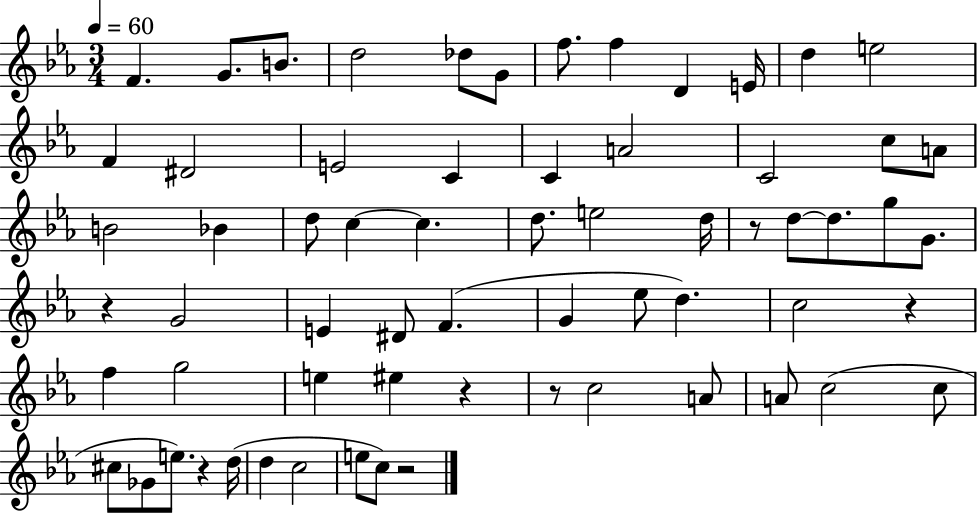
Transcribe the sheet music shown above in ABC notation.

X:1
T:
M:3/4
L:1/8
Q:1/4=60
K:Eb
F3 G3/2 =B3/2 | d4 _d G | f3/2 f2 D2 =E/2 | d2 =e4 |
F2 ^D4 | =E4 C2 | C2 =A4 | C4 c =A |
=B4 _B2 | d c2- c3 | d3/2 =e4 d/2 | z d- d3/2 g G3/2 |
z2 G4 | =E2 ^D (F3 | G2 e d3) | c4 z2 |
f2 g4 | =e2 ^e2 z2 | z c4 =A | =A (c4 c |
^c _G =e3/2) z2 (d/2 | d2 c4 | =e c) z4 |]